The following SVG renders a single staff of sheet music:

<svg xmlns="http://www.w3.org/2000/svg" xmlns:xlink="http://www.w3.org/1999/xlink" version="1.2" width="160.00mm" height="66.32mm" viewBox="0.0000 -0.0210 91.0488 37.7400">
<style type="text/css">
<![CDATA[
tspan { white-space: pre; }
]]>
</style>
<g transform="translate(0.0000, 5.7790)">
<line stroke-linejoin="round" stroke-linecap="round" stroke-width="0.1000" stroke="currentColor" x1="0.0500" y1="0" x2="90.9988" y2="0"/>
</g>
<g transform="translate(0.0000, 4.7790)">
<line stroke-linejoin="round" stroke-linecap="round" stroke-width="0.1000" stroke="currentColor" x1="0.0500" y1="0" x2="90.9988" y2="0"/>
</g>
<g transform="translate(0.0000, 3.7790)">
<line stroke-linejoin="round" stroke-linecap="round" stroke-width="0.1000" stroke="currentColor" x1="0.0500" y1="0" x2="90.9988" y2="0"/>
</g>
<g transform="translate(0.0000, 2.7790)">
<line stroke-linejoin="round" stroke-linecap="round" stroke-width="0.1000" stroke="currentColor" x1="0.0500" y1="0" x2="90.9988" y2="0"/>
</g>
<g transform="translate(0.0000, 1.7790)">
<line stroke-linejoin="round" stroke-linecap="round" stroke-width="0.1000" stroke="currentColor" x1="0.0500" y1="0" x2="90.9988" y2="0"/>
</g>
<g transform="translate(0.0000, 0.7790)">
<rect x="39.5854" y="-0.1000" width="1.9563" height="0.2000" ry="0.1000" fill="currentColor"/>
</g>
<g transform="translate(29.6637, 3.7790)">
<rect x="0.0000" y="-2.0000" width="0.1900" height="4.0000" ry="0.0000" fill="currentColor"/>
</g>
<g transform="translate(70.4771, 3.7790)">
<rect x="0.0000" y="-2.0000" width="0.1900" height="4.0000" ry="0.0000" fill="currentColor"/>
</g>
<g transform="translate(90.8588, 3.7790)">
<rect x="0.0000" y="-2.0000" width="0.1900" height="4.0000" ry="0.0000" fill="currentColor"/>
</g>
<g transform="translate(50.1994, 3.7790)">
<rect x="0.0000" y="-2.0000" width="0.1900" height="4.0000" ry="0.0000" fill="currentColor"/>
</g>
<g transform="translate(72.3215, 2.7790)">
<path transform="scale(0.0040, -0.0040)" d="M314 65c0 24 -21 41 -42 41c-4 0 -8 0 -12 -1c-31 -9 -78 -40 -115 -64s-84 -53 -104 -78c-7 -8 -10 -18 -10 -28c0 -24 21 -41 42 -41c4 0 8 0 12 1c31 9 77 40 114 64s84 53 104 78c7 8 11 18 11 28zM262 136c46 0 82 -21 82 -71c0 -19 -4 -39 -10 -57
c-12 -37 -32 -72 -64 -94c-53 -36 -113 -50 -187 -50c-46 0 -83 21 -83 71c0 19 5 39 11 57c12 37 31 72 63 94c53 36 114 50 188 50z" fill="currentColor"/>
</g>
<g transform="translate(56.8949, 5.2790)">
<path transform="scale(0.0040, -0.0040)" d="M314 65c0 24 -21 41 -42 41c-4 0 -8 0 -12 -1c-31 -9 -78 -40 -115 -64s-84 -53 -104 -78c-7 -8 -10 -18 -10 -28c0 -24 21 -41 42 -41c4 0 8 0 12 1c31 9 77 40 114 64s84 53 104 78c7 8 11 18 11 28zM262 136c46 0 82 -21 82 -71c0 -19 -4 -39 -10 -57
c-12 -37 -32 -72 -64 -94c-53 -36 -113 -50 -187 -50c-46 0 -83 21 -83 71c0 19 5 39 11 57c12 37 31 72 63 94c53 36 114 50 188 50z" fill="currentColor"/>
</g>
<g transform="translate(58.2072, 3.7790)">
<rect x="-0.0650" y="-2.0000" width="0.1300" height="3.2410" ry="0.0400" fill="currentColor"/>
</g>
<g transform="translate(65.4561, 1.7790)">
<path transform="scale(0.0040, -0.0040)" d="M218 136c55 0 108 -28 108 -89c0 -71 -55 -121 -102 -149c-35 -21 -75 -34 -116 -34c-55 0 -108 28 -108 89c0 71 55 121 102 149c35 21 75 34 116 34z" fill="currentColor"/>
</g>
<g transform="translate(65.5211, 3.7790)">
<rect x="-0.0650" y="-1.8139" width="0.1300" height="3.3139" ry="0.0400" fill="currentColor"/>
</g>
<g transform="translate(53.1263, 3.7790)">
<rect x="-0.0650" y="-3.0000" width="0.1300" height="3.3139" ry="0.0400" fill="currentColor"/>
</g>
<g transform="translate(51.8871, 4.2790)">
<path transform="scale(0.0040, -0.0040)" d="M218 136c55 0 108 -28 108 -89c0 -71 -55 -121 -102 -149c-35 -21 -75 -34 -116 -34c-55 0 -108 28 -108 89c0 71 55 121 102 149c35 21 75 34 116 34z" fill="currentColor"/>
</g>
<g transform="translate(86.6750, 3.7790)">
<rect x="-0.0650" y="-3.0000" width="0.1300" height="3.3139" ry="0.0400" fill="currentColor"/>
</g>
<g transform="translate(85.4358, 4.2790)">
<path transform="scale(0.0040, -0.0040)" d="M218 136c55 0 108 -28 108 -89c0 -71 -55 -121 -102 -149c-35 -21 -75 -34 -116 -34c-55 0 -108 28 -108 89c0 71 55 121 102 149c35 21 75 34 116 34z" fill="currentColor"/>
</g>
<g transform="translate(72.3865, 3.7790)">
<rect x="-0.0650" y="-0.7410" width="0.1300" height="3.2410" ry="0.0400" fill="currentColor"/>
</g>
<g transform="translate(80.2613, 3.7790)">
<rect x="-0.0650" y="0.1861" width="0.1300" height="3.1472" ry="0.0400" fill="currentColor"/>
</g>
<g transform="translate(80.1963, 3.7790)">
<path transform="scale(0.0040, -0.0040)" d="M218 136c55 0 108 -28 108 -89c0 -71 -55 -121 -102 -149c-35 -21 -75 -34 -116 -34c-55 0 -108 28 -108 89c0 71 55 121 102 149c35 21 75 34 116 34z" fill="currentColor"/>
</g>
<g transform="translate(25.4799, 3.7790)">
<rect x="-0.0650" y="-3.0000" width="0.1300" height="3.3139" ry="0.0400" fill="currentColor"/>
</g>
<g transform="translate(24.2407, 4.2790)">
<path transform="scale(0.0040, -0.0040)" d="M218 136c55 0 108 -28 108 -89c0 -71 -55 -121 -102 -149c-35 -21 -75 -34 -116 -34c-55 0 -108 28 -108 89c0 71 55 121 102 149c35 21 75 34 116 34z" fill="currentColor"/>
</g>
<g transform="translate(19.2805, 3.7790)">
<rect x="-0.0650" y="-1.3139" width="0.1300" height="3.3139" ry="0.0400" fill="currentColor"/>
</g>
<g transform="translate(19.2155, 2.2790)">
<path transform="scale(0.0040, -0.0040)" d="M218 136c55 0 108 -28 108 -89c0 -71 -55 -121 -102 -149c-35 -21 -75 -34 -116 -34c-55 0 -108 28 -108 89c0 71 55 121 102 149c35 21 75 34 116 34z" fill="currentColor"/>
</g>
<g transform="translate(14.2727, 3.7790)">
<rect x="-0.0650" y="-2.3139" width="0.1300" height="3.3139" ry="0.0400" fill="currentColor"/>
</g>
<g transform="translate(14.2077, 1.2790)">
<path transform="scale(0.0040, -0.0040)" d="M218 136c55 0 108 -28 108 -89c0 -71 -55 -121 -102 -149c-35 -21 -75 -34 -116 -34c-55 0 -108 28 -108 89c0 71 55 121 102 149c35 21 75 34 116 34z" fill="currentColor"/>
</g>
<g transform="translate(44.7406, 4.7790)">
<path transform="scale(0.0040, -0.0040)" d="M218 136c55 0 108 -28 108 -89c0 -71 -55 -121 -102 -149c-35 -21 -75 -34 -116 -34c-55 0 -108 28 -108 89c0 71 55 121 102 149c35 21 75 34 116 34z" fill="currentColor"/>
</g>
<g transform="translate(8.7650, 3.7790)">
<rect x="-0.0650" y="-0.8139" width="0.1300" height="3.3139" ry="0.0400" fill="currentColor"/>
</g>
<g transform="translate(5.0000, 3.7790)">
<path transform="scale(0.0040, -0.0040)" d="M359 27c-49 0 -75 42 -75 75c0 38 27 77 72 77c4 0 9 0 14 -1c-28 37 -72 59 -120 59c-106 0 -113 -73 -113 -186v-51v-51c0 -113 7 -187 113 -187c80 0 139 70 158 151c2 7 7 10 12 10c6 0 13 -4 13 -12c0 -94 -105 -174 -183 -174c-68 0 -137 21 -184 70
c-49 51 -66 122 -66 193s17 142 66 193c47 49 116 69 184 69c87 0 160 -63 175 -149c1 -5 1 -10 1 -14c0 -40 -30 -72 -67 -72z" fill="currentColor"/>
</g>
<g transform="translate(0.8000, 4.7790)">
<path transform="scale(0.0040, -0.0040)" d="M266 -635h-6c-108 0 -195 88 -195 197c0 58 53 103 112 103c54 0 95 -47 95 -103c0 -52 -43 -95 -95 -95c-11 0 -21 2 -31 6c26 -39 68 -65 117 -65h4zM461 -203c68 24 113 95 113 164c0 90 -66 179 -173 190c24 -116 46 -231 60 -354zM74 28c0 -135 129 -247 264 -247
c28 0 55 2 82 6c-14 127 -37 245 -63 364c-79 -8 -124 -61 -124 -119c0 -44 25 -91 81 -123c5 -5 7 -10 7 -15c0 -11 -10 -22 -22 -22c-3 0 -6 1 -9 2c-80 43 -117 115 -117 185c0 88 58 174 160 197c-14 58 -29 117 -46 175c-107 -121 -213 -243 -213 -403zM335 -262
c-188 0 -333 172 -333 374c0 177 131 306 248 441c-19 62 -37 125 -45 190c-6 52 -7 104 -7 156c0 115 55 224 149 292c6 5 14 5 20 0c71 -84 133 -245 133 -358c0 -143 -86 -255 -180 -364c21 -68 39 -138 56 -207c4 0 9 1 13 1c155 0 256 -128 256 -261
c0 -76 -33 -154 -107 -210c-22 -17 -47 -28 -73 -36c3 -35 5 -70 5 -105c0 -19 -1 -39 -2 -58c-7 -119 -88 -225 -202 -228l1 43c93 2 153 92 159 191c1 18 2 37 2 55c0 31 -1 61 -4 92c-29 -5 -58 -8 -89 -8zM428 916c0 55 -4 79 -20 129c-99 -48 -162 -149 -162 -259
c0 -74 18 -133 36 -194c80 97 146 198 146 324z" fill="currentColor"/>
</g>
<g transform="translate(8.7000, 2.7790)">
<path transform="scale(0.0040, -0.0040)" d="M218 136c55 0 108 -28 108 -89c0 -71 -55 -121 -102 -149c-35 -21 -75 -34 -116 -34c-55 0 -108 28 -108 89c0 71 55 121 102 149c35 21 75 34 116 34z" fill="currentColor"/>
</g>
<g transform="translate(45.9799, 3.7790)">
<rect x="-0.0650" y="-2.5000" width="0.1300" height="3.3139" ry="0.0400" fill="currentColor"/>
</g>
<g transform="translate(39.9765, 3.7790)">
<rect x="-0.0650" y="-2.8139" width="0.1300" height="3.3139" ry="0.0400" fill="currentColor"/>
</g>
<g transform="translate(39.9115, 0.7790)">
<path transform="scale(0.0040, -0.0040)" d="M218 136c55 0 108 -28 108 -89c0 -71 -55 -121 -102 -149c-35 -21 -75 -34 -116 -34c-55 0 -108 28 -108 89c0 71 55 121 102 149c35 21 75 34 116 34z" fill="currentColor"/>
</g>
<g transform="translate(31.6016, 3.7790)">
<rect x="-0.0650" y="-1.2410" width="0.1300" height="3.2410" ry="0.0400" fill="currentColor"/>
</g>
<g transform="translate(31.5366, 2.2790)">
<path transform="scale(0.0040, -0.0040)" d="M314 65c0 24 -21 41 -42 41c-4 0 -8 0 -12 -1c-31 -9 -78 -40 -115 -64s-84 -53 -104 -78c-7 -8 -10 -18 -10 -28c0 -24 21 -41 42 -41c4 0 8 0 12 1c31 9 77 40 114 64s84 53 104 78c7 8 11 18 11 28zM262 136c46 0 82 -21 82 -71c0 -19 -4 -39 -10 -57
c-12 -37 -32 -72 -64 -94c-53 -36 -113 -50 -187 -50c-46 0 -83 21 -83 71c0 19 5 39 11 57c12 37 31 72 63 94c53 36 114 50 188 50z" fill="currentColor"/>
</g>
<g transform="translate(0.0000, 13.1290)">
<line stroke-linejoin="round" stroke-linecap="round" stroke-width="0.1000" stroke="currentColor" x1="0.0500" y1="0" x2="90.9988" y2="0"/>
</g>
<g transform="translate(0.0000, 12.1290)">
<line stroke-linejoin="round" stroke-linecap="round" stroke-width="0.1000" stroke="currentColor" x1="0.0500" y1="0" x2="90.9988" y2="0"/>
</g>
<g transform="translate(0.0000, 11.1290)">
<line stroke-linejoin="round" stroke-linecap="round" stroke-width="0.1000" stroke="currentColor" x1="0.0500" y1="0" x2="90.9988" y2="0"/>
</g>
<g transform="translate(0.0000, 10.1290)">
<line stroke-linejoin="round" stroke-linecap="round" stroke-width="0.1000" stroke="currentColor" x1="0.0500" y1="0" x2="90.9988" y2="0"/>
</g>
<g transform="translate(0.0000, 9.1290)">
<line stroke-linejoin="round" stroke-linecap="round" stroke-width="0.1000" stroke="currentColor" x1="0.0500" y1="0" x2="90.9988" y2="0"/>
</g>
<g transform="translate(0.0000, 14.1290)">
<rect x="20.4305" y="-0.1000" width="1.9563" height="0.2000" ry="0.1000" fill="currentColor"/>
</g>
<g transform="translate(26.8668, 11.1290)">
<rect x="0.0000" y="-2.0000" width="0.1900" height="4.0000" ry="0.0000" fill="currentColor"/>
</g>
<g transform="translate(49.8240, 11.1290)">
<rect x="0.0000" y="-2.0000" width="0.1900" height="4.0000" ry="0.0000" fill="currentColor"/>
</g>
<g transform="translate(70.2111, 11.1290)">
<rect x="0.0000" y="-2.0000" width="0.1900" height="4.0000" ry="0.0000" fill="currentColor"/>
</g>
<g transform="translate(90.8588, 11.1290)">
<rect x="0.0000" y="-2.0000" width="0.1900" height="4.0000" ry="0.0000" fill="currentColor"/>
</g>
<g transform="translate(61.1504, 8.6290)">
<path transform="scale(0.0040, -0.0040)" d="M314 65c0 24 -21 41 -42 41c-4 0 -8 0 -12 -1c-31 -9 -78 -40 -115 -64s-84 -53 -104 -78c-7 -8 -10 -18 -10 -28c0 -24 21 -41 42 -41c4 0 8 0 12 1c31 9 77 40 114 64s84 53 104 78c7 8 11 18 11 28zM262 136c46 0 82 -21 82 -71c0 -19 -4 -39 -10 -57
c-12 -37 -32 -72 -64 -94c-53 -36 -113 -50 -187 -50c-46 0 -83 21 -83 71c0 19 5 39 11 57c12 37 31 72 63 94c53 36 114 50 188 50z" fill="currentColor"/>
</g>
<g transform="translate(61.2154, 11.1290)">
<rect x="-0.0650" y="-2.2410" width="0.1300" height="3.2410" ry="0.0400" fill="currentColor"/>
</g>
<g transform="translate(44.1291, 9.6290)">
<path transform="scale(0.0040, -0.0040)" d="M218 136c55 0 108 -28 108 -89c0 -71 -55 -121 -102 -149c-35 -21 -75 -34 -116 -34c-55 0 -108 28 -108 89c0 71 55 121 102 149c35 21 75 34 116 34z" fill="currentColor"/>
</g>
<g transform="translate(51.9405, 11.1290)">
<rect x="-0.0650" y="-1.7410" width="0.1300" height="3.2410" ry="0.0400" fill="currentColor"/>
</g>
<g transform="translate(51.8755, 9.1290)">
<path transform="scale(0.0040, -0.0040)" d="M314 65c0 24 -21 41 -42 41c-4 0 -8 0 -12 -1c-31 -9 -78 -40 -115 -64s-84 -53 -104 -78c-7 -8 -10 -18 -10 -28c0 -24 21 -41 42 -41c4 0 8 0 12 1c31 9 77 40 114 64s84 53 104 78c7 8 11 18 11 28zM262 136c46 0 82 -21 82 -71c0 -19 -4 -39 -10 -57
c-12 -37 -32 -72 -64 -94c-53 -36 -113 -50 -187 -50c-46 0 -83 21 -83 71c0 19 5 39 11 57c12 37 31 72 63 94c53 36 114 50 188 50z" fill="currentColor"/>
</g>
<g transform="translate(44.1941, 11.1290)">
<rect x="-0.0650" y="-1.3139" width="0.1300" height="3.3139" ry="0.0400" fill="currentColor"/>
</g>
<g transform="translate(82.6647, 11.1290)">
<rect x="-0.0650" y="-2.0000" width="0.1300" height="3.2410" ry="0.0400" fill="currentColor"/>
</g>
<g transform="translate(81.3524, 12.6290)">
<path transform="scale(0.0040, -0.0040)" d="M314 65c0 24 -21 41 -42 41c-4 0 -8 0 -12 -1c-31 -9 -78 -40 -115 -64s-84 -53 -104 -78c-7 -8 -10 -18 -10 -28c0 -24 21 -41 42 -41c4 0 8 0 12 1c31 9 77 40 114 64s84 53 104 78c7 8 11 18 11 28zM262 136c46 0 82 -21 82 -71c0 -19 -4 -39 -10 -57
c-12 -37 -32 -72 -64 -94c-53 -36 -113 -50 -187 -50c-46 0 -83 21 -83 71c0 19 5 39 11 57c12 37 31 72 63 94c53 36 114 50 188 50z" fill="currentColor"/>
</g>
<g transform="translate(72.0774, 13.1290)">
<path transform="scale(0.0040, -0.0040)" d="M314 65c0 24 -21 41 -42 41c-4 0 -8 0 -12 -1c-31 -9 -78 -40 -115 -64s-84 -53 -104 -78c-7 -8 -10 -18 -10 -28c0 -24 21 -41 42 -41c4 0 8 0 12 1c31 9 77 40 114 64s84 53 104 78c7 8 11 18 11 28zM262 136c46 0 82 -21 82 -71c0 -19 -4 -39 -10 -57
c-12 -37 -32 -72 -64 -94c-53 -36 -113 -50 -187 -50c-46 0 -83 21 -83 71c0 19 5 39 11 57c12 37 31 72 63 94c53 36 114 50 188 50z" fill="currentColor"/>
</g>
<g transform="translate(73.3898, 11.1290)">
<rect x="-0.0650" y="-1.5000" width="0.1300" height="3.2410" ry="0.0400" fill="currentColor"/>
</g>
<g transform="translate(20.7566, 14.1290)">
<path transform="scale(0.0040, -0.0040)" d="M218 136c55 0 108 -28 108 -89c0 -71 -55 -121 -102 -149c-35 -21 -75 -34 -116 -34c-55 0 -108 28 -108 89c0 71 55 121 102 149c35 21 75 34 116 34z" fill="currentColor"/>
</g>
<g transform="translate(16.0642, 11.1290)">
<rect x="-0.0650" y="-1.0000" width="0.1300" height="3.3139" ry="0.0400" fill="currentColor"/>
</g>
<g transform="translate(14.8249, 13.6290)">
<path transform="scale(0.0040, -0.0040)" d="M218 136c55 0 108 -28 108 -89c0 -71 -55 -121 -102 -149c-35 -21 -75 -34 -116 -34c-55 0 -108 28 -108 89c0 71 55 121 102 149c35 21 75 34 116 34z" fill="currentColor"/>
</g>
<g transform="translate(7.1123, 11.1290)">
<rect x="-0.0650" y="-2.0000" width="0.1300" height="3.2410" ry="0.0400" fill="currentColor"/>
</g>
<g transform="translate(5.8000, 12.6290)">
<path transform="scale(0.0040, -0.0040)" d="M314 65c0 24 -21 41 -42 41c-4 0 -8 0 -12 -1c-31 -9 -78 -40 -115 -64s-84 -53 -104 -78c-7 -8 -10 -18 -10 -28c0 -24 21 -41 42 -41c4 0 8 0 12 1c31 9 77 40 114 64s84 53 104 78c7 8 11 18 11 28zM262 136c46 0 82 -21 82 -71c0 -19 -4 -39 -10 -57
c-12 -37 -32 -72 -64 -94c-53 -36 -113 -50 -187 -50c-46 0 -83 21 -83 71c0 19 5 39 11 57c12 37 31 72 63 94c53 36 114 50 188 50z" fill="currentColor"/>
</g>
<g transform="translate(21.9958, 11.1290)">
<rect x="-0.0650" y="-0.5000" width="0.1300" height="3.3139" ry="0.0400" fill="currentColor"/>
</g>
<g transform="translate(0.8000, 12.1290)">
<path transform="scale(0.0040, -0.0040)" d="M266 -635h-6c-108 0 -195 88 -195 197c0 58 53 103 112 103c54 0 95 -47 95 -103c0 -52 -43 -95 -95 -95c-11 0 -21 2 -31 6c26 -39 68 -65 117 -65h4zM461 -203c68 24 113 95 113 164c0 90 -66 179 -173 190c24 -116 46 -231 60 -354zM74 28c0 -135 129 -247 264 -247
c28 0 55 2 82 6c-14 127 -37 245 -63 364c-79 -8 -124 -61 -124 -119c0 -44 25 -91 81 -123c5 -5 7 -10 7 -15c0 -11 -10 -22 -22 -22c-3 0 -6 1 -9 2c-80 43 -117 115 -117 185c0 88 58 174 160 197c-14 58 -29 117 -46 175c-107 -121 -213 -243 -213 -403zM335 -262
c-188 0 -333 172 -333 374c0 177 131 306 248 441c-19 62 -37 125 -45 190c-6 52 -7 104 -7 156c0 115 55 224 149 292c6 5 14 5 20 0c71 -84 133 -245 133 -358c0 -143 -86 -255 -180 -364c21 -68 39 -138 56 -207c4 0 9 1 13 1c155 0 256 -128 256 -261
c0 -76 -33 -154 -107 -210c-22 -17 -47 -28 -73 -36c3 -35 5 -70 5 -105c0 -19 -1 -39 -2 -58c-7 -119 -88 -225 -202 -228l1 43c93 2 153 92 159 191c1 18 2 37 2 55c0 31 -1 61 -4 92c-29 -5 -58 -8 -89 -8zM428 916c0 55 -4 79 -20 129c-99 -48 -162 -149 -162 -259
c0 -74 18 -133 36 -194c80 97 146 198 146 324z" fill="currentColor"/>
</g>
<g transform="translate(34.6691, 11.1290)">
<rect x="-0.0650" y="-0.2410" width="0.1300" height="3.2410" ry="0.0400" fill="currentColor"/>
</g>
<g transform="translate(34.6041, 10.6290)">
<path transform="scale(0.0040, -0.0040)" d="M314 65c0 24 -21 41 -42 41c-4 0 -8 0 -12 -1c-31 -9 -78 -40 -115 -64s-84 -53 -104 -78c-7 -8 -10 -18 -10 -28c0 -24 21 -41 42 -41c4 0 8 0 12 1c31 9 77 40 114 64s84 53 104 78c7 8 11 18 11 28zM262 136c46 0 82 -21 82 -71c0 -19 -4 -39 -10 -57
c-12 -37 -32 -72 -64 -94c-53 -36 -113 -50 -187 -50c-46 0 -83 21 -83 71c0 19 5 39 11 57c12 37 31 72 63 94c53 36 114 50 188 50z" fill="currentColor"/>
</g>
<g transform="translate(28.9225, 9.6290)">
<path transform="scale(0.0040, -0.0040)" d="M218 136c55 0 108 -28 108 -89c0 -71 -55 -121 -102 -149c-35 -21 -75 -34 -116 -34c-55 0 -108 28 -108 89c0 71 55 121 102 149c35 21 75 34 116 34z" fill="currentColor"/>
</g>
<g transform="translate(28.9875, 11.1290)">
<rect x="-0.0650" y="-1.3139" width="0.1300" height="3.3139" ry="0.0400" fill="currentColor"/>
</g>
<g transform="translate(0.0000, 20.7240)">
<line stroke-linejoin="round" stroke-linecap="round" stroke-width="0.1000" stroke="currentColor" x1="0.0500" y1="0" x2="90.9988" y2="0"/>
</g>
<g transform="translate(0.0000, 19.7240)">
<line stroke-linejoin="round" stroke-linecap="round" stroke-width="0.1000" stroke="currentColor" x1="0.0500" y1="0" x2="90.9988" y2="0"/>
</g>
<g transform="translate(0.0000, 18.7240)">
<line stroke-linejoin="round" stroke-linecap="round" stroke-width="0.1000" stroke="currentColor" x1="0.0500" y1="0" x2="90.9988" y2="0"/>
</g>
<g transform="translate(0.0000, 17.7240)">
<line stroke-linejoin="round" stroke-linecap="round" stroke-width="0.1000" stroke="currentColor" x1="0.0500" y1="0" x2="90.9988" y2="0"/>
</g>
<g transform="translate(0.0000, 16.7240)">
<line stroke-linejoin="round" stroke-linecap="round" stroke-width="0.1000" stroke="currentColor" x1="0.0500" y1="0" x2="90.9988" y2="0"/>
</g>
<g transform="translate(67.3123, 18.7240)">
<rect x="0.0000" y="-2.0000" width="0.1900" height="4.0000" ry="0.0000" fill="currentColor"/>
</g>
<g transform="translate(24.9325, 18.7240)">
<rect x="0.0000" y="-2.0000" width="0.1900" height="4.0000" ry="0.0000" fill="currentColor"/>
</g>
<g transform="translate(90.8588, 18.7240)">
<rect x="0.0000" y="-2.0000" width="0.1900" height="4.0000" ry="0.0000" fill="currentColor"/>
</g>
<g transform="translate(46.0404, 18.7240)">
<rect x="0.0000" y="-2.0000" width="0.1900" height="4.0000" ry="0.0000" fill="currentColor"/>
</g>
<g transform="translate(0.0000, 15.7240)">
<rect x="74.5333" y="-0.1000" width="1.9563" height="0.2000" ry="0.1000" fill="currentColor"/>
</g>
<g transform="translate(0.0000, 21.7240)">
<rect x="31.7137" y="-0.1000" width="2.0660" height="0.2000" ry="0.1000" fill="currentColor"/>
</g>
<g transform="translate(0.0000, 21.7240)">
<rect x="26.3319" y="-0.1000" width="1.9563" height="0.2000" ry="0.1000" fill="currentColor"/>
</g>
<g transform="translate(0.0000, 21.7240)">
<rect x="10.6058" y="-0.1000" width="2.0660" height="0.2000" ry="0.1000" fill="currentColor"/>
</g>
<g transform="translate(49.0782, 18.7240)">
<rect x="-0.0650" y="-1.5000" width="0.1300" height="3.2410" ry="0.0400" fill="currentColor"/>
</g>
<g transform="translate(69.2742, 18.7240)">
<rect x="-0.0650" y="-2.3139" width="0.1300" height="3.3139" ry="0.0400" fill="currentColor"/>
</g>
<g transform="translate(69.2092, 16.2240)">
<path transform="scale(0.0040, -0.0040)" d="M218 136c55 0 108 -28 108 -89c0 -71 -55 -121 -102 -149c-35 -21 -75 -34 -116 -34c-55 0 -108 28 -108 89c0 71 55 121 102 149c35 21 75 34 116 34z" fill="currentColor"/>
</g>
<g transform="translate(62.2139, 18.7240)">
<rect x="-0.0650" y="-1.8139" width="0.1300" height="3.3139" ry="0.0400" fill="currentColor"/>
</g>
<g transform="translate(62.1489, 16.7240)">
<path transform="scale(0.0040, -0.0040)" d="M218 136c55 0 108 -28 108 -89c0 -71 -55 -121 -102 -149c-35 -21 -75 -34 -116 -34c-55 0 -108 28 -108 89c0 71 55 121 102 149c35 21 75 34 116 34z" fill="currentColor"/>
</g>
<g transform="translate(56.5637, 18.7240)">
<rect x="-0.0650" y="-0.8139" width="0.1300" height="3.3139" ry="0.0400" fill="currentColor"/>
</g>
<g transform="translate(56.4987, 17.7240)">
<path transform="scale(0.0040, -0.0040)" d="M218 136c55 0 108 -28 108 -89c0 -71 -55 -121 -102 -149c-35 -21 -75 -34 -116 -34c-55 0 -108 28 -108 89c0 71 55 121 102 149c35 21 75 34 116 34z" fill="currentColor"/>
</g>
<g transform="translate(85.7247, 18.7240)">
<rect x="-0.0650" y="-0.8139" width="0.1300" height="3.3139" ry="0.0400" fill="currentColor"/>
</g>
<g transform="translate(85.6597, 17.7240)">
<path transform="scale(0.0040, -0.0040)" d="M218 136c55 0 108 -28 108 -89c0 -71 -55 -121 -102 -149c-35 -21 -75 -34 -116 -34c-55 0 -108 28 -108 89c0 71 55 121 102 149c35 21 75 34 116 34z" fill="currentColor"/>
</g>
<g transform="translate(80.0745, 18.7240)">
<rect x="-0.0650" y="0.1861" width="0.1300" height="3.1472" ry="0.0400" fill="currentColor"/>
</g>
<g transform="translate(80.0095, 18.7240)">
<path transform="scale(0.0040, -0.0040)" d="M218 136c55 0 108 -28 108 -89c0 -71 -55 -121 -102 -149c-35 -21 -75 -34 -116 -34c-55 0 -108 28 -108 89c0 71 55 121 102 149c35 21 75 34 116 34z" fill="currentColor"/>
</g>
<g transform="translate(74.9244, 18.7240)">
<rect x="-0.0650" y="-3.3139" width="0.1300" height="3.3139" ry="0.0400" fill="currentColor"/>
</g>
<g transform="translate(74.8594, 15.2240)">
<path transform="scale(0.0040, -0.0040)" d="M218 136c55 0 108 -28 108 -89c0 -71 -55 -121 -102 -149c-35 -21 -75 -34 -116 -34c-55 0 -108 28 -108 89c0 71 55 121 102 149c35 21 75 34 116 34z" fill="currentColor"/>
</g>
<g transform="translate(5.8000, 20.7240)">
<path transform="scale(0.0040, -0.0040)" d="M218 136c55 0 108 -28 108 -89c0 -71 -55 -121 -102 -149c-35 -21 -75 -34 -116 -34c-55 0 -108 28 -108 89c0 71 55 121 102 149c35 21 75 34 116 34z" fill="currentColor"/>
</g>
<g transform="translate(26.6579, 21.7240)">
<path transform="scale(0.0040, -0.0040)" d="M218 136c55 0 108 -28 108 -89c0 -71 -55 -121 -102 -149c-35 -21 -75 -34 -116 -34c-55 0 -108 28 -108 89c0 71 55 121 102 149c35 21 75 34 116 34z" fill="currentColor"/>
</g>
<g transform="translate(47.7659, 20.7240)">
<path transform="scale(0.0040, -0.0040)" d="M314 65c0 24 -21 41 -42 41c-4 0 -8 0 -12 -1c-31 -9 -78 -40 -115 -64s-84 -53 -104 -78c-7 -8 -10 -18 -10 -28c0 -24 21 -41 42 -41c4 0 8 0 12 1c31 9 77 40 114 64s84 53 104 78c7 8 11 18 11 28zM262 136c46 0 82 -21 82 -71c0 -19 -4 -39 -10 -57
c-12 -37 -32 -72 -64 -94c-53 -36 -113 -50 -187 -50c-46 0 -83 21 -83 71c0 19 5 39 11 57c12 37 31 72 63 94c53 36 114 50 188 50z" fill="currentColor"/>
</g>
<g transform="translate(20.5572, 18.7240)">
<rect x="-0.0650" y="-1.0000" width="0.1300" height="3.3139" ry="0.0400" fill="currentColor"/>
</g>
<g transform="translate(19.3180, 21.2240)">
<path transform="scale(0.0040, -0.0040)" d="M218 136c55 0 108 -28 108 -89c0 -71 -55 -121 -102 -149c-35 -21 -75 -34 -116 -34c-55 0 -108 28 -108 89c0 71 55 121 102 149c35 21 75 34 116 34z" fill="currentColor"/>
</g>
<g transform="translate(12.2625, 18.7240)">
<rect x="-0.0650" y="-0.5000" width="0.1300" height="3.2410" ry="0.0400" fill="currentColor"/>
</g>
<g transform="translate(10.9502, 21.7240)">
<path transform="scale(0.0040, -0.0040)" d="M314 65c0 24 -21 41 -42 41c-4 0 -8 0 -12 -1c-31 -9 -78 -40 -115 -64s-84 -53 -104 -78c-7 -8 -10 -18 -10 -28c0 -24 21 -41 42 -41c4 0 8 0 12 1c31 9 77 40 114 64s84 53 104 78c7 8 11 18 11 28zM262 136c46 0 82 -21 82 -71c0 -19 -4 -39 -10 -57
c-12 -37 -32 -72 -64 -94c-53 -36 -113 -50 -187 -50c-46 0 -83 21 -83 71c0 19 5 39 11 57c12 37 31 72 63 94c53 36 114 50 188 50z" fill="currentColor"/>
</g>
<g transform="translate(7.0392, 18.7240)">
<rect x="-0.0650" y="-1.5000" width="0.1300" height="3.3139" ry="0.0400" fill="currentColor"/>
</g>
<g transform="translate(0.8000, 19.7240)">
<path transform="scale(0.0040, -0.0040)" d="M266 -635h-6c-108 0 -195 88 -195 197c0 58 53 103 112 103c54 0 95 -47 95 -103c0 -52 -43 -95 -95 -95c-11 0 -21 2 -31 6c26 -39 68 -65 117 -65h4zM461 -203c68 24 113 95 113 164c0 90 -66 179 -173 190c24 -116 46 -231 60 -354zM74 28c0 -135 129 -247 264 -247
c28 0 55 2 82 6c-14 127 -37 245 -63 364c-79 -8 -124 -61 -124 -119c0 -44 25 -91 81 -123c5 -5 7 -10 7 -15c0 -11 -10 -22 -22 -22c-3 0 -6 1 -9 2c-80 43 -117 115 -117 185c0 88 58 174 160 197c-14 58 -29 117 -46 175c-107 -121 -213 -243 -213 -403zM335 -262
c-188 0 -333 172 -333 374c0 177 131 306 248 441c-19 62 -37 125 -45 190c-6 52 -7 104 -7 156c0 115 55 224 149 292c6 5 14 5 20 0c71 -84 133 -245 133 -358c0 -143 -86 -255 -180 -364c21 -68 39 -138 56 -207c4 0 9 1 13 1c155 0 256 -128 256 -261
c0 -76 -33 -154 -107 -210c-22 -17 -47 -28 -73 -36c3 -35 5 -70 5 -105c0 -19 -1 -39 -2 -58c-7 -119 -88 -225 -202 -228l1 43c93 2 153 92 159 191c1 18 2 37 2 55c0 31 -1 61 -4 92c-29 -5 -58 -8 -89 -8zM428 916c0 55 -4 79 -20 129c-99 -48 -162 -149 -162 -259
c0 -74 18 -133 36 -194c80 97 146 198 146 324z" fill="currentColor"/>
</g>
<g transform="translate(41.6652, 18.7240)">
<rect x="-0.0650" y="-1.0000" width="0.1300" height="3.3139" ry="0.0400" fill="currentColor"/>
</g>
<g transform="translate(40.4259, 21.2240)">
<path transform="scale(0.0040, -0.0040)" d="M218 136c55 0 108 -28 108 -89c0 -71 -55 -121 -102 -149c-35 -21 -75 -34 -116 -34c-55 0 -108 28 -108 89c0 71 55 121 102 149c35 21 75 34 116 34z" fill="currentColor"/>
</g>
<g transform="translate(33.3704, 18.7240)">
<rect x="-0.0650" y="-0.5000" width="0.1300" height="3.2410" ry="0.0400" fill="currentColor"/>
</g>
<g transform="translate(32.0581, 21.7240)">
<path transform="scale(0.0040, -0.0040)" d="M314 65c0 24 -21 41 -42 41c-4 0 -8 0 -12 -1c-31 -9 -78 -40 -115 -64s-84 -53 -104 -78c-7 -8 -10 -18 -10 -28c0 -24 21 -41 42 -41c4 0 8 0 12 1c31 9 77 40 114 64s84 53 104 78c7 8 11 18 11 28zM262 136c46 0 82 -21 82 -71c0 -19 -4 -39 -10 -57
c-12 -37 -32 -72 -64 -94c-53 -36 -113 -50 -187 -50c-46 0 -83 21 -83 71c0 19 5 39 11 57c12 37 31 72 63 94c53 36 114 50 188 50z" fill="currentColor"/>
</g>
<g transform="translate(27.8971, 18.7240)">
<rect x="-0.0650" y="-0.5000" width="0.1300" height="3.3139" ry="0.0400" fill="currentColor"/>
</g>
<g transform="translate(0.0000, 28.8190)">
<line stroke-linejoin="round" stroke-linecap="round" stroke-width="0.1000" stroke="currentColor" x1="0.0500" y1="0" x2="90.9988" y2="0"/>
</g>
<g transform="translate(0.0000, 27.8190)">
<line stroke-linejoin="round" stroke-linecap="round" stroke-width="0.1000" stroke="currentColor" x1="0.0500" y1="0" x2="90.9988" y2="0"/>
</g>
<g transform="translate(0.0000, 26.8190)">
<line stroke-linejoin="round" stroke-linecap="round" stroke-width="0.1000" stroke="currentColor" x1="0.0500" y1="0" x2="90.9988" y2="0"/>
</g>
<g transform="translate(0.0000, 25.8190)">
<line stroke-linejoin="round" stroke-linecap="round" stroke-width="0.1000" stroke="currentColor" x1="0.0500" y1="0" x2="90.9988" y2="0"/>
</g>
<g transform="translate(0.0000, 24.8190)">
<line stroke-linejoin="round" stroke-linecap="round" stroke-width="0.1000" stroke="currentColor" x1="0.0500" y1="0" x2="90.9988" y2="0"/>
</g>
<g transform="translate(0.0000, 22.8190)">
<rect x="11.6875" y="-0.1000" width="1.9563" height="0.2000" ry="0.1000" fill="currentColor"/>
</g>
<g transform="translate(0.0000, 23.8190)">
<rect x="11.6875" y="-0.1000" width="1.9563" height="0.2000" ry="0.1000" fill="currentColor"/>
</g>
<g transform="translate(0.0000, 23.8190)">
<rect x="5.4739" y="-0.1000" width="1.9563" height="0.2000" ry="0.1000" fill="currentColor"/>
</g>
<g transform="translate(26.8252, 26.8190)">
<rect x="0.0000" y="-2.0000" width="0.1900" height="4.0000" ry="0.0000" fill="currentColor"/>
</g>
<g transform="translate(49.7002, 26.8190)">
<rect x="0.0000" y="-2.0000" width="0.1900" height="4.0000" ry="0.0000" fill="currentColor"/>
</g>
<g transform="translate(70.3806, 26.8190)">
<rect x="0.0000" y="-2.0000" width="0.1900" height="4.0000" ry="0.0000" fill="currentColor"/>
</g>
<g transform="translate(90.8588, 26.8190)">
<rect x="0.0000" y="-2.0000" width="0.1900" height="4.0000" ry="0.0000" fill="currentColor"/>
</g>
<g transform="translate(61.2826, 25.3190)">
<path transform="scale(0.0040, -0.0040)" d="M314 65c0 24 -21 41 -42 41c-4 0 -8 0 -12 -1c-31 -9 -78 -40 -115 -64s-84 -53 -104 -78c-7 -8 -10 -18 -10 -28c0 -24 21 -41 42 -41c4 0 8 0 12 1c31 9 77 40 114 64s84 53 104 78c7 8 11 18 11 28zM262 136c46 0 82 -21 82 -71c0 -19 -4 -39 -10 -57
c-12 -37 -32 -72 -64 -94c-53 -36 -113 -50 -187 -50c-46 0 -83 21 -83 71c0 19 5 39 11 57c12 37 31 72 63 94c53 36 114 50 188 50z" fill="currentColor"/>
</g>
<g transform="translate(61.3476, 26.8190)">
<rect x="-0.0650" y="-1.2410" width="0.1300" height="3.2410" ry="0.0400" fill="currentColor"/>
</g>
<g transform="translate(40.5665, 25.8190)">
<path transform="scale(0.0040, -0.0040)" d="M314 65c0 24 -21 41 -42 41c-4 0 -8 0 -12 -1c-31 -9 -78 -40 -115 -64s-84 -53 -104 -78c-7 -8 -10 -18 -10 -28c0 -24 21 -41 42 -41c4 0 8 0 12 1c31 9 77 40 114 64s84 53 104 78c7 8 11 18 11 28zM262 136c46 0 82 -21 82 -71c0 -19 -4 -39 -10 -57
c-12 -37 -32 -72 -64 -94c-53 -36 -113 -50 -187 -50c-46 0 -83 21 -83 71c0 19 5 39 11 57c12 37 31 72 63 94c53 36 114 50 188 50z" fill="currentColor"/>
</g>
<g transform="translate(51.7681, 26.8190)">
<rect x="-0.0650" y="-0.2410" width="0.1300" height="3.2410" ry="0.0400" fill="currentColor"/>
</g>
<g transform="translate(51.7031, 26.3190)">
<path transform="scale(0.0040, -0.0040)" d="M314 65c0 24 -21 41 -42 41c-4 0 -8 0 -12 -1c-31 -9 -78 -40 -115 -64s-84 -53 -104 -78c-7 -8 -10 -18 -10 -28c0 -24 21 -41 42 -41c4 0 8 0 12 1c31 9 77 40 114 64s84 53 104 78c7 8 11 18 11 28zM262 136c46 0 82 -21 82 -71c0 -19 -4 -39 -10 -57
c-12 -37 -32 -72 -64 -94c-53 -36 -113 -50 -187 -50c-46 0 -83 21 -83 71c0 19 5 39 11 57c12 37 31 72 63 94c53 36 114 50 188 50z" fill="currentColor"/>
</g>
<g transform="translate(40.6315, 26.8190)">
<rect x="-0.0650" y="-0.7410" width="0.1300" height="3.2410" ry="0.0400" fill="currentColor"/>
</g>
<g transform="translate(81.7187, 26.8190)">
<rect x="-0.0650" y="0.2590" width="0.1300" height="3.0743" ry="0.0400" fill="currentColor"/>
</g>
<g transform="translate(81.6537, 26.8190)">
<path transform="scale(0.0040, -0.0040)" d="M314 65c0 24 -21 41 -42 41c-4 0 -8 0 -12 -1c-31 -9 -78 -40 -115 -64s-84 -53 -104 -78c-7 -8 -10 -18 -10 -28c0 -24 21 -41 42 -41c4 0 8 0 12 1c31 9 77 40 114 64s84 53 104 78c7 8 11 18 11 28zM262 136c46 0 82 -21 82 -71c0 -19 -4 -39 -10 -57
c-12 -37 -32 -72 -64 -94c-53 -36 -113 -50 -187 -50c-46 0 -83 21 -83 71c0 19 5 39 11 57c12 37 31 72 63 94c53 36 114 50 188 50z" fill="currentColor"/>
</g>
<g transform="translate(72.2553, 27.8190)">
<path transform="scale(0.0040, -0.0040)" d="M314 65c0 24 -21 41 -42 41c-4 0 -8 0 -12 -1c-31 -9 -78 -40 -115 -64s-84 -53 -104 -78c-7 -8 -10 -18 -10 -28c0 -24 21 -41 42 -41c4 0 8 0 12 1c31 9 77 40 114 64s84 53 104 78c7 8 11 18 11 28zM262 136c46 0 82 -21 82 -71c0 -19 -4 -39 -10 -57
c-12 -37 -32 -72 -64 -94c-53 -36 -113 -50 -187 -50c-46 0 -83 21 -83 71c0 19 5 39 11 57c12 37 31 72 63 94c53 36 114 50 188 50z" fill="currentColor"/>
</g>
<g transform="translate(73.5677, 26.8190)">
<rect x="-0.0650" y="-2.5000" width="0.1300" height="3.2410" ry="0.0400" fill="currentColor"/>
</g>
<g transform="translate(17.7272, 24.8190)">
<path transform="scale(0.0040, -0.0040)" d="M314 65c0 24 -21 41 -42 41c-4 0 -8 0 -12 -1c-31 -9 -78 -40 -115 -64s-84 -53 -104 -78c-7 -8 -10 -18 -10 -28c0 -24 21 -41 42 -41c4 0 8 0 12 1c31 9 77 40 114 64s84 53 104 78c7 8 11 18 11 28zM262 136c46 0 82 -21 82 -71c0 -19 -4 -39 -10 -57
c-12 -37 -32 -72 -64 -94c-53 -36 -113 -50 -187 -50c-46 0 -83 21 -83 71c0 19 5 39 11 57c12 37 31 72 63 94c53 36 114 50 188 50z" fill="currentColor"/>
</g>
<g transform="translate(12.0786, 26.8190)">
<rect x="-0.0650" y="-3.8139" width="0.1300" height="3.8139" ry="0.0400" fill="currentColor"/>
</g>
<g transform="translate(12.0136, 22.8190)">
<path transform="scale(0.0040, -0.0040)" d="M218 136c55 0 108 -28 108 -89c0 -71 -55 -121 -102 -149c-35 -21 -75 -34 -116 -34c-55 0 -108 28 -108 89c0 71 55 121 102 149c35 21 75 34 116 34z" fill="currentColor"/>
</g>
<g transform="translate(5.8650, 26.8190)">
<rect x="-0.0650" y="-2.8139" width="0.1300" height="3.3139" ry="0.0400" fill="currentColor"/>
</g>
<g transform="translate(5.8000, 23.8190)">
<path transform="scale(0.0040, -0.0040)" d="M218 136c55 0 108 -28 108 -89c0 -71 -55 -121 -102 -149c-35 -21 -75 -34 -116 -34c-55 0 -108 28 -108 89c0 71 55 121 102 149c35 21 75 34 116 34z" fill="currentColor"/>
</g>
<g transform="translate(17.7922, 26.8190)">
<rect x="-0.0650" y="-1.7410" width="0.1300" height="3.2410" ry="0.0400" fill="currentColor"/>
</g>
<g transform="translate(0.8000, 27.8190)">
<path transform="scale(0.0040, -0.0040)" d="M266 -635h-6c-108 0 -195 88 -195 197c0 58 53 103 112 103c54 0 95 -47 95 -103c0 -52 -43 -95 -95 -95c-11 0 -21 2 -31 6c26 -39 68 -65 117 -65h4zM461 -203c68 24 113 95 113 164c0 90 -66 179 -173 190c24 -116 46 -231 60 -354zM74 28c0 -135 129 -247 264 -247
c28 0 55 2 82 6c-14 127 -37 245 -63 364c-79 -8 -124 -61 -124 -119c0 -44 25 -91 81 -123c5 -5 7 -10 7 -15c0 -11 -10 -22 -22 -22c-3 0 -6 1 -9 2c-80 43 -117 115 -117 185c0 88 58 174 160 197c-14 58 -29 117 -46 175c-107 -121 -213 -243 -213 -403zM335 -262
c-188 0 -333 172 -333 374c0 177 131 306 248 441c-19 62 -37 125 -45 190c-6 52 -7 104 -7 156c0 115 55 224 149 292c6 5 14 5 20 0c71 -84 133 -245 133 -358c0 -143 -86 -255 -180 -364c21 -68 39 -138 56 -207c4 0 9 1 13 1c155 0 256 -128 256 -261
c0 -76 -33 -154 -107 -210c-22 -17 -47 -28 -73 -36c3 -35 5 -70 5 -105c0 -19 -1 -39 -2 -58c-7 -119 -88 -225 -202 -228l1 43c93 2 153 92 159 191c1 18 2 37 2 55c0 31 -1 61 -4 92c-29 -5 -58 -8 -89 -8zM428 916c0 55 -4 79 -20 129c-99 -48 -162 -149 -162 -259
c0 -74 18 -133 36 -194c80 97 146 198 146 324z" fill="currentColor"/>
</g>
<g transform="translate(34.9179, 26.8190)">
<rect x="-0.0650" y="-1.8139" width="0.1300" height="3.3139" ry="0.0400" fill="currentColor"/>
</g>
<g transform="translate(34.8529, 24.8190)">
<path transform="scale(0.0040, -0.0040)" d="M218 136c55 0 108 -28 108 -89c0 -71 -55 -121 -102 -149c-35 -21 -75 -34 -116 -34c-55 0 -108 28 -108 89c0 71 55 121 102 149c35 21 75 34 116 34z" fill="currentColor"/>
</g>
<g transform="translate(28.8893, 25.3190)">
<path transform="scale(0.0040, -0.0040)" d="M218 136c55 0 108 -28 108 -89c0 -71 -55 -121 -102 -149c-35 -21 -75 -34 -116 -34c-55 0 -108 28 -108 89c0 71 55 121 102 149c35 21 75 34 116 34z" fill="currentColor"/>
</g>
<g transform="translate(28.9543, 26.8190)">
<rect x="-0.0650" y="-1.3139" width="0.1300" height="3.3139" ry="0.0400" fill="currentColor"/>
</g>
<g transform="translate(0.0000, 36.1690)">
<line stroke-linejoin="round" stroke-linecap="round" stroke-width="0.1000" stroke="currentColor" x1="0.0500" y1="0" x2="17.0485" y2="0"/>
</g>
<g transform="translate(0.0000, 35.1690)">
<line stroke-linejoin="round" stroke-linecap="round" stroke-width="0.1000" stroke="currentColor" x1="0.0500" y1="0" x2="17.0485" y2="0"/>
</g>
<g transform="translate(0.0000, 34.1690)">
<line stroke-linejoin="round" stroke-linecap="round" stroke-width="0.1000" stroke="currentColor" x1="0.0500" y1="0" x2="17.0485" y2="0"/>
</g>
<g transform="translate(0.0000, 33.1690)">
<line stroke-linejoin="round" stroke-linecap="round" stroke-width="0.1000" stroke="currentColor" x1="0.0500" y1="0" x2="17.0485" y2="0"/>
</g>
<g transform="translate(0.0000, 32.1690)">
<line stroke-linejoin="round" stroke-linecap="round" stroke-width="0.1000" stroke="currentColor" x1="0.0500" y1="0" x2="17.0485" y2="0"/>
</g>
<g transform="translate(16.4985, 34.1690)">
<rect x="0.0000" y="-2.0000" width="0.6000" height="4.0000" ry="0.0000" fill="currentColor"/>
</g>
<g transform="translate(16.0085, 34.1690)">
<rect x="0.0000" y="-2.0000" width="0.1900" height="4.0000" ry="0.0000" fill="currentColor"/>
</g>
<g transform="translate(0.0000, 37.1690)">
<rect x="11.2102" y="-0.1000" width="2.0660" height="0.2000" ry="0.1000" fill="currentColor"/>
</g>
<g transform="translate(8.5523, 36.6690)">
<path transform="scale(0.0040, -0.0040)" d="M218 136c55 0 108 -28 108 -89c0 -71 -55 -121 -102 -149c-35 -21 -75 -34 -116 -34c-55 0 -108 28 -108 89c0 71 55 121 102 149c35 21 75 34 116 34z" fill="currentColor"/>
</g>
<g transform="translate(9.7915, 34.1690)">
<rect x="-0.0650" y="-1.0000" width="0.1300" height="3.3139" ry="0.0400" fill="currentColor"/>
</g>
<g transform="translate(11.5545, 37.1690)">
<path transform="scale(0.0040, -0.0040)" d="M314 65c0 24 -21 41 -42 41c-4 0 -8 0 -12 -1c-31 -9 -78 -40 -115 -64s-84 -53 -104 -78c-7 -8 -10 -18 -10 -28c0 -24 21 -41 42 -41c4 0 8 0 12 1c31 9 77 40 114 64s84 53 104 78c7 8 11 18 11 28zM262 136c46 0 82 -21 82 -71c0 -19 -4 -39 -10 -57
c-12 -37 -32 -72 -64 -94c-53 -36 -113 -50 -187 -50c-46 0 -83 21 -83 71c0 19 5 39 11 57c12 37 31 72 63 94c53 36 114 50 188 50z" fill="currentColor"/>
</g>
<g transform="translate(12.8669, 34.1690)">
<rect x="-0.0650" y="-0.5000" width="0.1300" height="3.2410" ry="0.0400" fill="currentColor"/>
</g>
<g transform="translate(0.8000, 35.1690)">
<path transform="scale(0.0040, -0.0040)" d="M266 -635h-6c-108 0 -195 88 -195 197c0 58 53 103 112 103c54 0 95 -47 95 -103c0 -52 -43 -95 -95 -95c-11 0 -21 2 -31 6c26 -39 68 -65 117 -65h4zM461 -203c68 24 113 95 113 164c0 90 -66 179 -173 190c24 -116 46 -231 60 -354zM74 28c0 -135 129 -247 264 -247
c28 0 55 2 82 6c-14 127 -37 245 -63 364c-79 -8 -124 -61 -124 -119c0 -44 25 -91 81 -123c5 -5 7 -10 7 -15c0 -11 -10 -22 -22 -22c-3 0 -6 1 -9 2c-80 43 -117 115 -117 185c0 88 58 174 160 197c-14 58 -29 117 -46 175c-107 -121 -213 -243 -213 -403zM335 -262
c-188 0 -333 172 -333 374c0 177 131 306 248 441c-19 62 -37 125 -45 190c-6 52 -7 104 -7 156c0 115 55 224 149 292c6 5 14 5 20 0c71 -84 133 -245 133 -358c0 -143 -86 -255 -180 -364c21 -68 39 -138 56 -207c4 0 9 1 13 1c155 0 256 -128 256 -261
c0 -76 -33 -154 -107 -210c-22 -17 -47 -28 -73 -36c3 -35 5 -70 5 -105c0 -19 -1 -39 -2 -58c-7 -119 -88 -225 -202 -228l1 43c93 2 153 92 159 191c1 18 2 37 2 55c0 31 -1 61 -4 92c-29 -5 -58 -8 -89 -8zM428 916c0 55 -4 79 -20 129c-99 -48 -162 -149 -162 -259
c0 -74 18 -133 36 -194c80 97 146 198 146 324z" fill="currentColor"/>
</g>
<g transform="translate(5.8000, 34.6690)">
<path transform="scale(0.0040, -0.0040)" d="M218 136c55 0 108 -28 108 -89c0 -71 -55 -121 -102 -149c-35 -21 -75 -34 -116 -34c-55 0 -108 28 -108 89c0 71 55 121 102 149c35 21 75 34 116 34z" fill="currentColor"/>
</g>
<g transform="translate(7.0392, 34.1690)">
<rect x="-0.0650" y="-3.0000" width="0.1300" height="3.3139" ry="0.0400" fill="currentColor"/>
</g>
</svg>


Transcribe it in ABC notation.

X:1
T:
M:C
L:1/8
K:C
d2 g2 e2 A2 | e4 a2 G2 | A2 F4 f2 | d4 B2 A2 |
F4 D2 C2 | e2 c4 e2 | f4 g4 | E4 F4 |
E2 C4 D2 | C2 C4 D2 | E4 d2 f2 | g2 b2 B2 d2 |
a2 c'2 f4 | e2 f2 d4 | c4 e4 | G4 B4 |
A2 D2 C4 |]